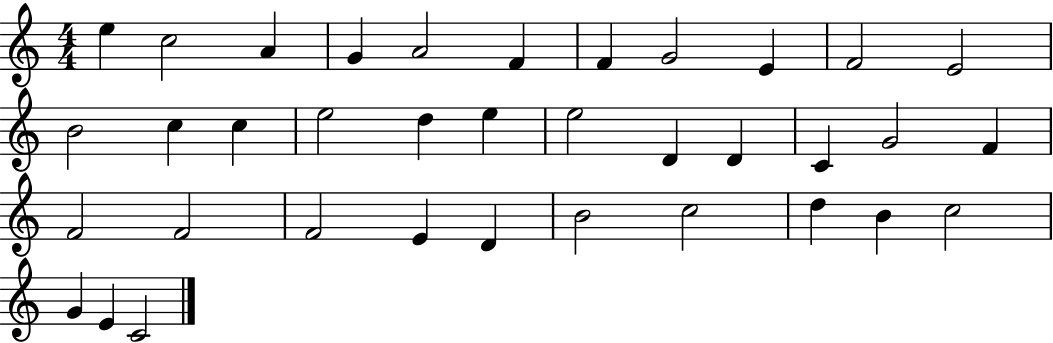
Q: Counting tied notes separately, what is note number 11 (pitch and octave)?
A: E4